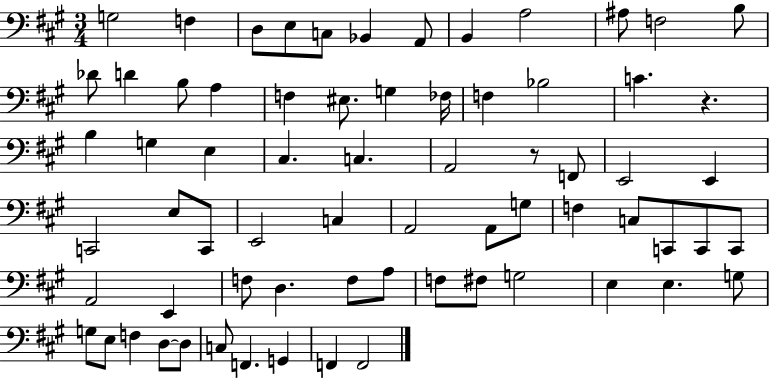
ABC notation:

X:1
T:
M:3/4
L:1/8
K:A clef=bass
=G,4 =F,2 | D, E, =C, _B,,2 A,, | B,,2 A,4 | ^A, =F,4 B, |
_D =D2 B, A,2 | =F,2 ^E,3/2 =G,2 _F,/2 | =F,2 _B,4 | =C3 z3 |
B,2 =G,2 E,2 | C,3 =C,3 | A,,4 z =F,, | E,,4 E,,2 |
=C,,4 E, =C,, | E,,4 =C,2 | A,,4 A,, =G, | =F,2 =C, =C,, =C,, =C,, |
A,,4 E,,2 | =F, D,3 =F, A, | =F, ^F, =G,4 | E,2 E,3 =G, |
=G, E, =F,2 D,- D, | =C, =F,,3 =G,,2 | =F,,2 =F,,4 |]